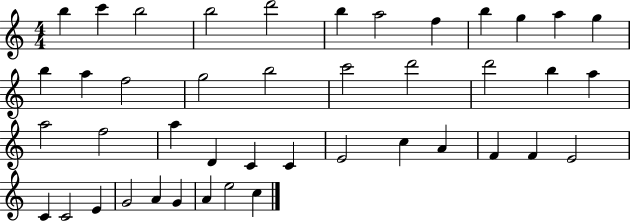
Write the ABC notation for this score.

X:1
T:
M:4/4
L:1/8
K:C
b2 c'2 b4 | b4 d'4 | b2 a4 f2 | b2 g2 a2 g2 |
b2 a2 f4 | g4 b4 | c'4 d'4 | d'4 b2 a2 |
a4 f4 | a2 D2 C2 C2 | E4 c2 A2 | F2 F2 E4 |
C2 C4 E2 | G4 A2 G2 | A2 e4 c2 |]